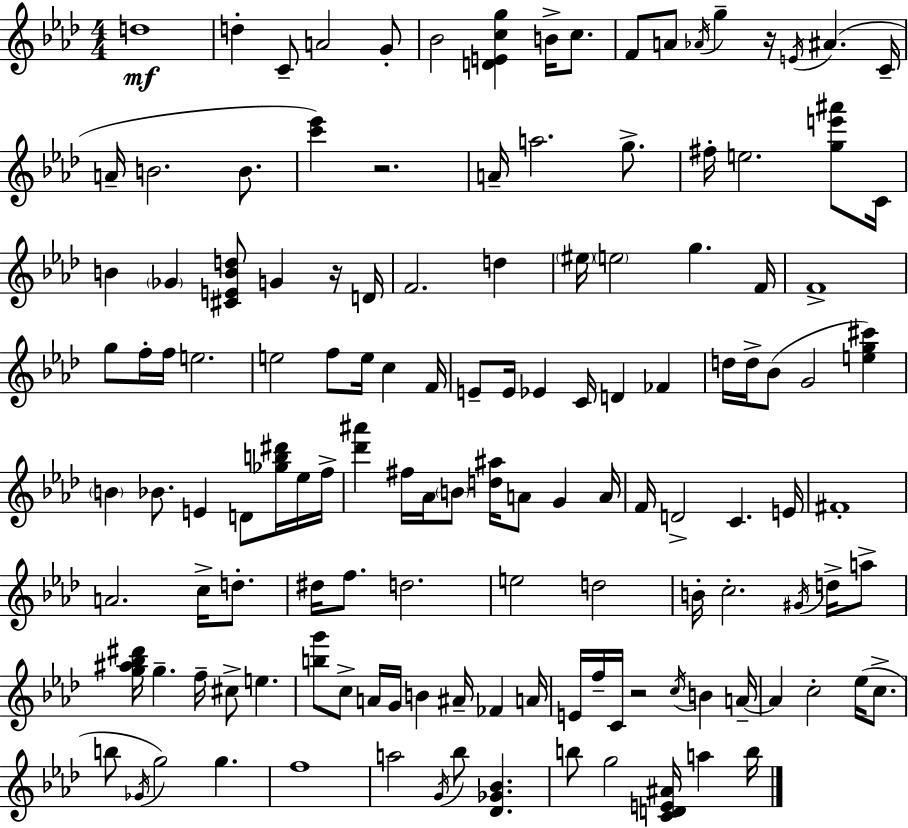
X:1
T:
M:4/4
L:1/8
K:Fm
!mf!=d8 | .=d2 !tenuto!C =A4 .G | B4 [=D=Ecg]2 !accent!=B/2 c3/2 | F =A {/_A/2} !tenuto!g2 z/2 {/=E/2} (^A3 !tenuto!C/2 |
!tenuto!=A/2 =B6 =B3/2 | [c'e']2) z6 | !tenuto!=A/2 =a6 !accent!g3/2 | .^f/2 =e6 [g=e'^a'] C/2 |
=B2 _G2 [^C=E=B=d] =G2 z/2 =D/2 | F6 =d2 | ^e/2 =e4 g3 F/2 | !accent!F8 |
g .f/2 f/2 =e6 | =e4 f =e/2 c2 F/2 | !tenuto!=E =E/2 _E2 C/2 =D2 _F2 | =d/2 !accent!=d/2 (B G4 [=eg^c']2) |
=B2 _B3/2 =E2 =D [_g=b^d']/2 _e/2 !accent!f/2 | [d'^a']2 ^f/2 _A/2 =B [=d^a]/2 =A G2 =A/2 | F/2 !accent!=D4 C3 =E/2 | .^F8 |
=A6 !accent!c/2 .=d3/2 | ^d/2 f3/2 =d6 | =e4 =d4 | .=B/2 .c6 {/^G/2} !accent!=d/2 !accent!=a |
[g^ab^d']/2 !tenuto!g3 !tenuto!f/2 !accent!^c =e3 | [=bg'] !accent!c =A/2 G/2 =B2 !tenuto!^A/2 _F2 =A/2 | =E/2 !tenuto!f/2 C/2 z4 {/c/2} =B2 !tenuto!=A/2- | =A2 .c4 (e/2 !accent!c3/2 |
=b {/_G/2} =g4) =g3 | f8 | =a4 {/G/2} b [D_GB]3 | =b g4 [C=D=E^A]/2 =a2 =b/2 |]